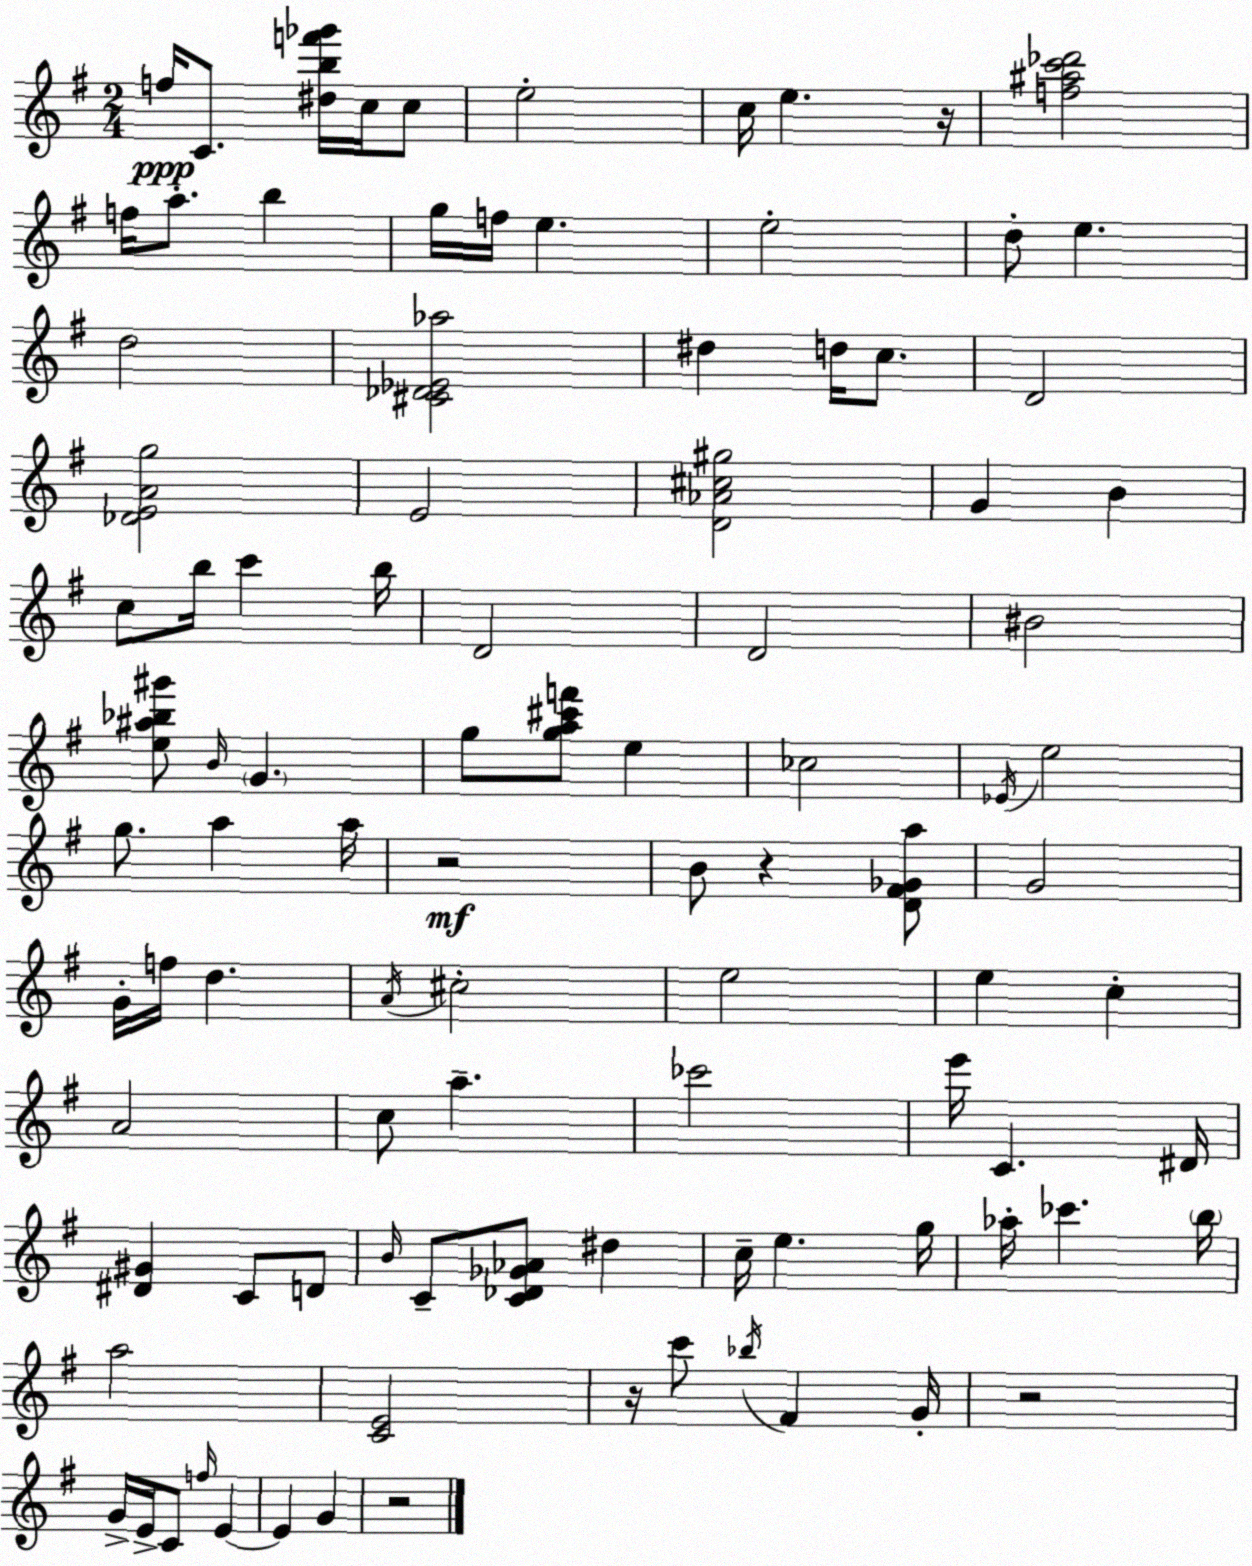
X:1
T:
M:2/4
L:1/8
K:Em
!ppp!=f/2 C3/2 [^db=f'_g']/2 c/2 c | .e4 | c/2 e3 z/2 | [=f^ac'_d']4 |
=f/2 .a3/2 b2 | g/2 =f/2 e3 | .e4 | .d e3 |
d4 | [^C_D_E_a]4 | ^d2 =d/2 c3/2 | D4 |
[_DEAg]4 | E4 | [D_A^c^g]4 | G2 B2 |
c b/2 c'2 b/2 | D4 | D4 | ^B4 |
[e^a_b^g'] {=B/2} =G3 | g [ga^c'=f'] e2 | _c4 | {/_E/2} =e4 |
g3/2 a2 a/2 | !mf!z4 | B z2 [DF_Ga] | G4 |
.G/2 =f/2 d3 | {/A/2} .^c4 | e4 | e2 .c2 |
A4 | c !tenuto!a3 | _c'4 | e'/2 C3 ^D/2 |
[^D^G]2 C =D | {B/2} !tenuto!C [C_D_G_A] ^d2 | !tenuto!c/2 e3 g/2 | ._a/2 _c'3 b/2 |
a4 | [CE]4 | z/2 c' {/_b/2} F2 .G/2 | z4 |
!accent!G/2 !accent!E/2 C {=f/2} E2- | E2 G2 | z4 |]